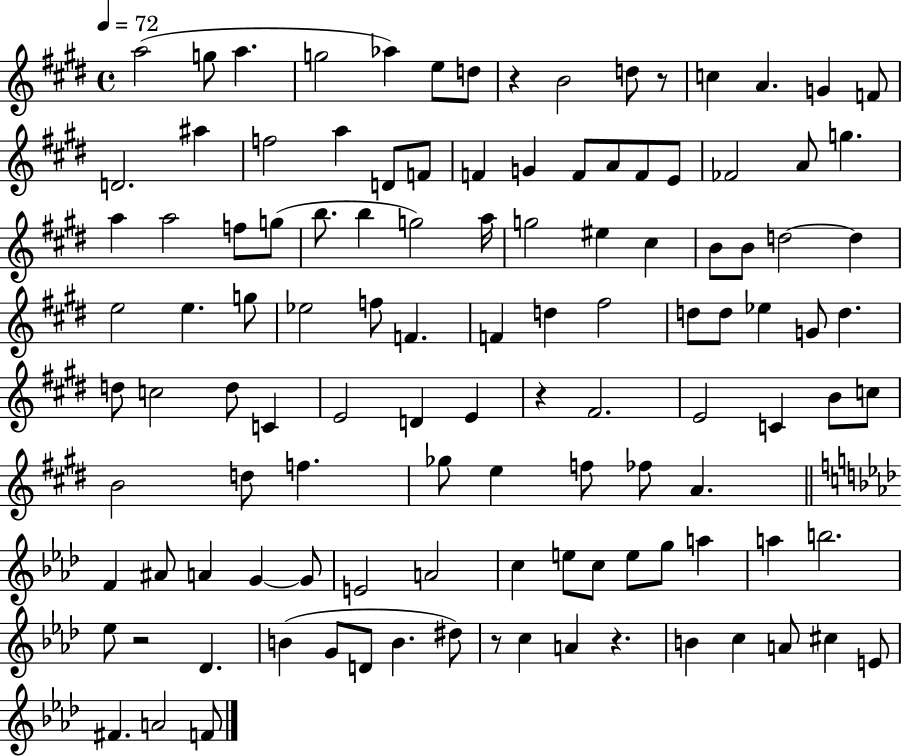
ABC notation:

X:1
T:
M:C
L:1/8
Q:1/4=72
K:E
(a4 =g a3 | =g4 _a2) e =d | z2 B4 =d z | =c2 A3 =G2 =F |
=D6 ^a2 | =f4 a2 =D =F | =F2 =G2 =F A =F E | _F4 A =g3 |
a2 a4 =f (=g | b3/2 b2 =g4) a/2 | =g4 ^e2 c2 | B B =d4- =d2 |
e4 e3 =g | _e4 =f =F3 | =F2 =d2 ^f4 | =d =d _e2 =G =d3 |
=d =c4 =d =C2 | E4 =D2 E2 | z2 F6 | E4 =C2 B =c |
B4 =d =f3 | _g e2 =f _f A3 ||
K:Fm
F2 ^A =A2 G2- G | =E4 =A4 | c2 =e c =e g =a2 | =a2 =b6 |
e z4 D3 | (=B2 G =D =B3 ^d) | z c2 =A2 z3 | =B2 c2 =A ^c2 =E |
^F3 =A4 =F |]